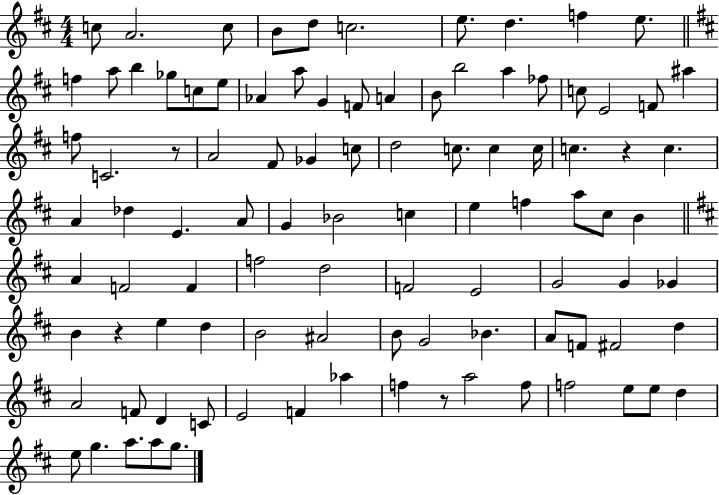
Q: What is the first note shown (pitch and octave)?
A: C5